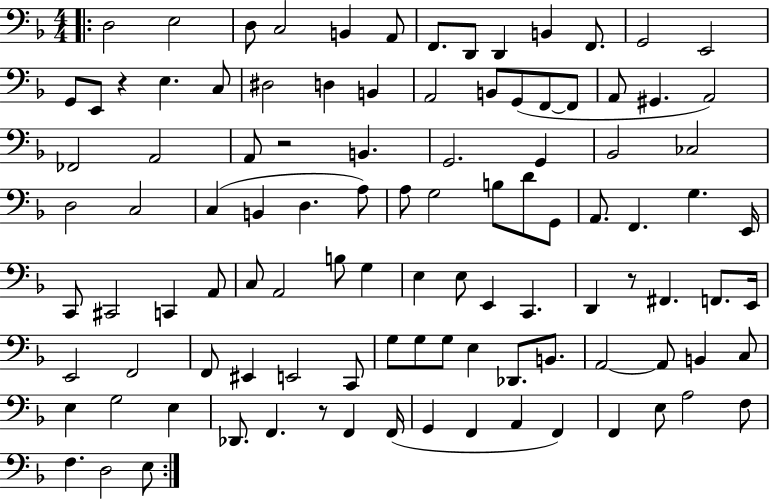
{
  \clef bass
  \numericTimeSignature
  \time 4/4
  \key f \major
  \repeat volta 2 { \bar ".|:" d2 e2 | d8 c2 b,4 a,8 | f,8. d,8 d,4 b,4 f,8. | g,2 e,2 | \break g,8 e,8 r4 e4. c8 | dis2 d4 b,4 | a,2 b,8 g,8( f,8~ f,8 | a,8 gis,4. a,2) | \break fes,2 a,2 | a,8 r2 b,4. | g,2. g,4 | bes,2 ces2 | \break d2 c2 | c4( b,4 d4. a8) | a8 g2 b8 d'8 g,8 | a,8. f,4. g4. e,16 | \break c,8 cis,2 c,4 a,8 | c8 a,2 b8 g4 | e4 e8 e,4 c,4. | d,4 r8 fis,4. f,8. e,16 | \break e,2 f,2 | f,8 eis,4 e,2 c,8 | g8 g8 g8 e4 des,8. b,8. | a,2~ a,8 b,4 c8 | \break e4 g2 e4 | des,8. f,4. r8 f,4 f,16( | g,4 f,4 a,4 f,4) | f,4 e8 a2 f8 | \break f4. d2 e8 | }
}